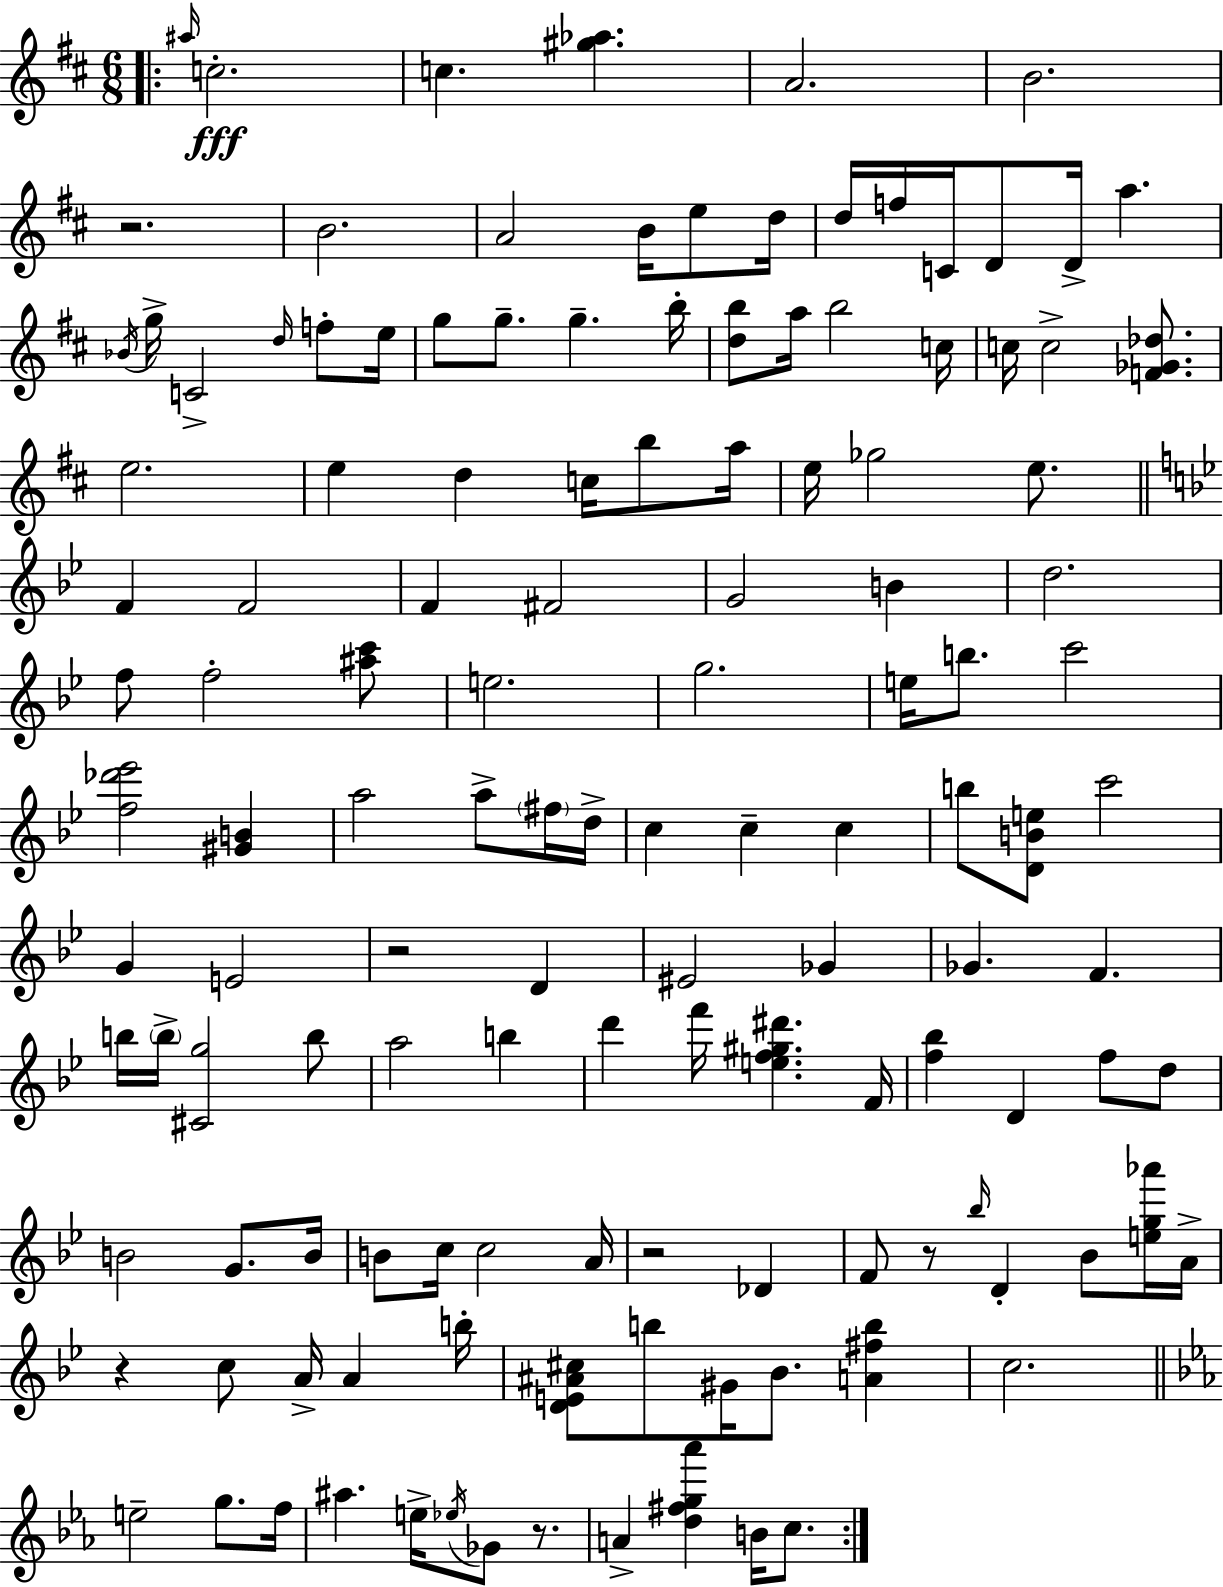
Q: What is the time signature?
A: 6/8